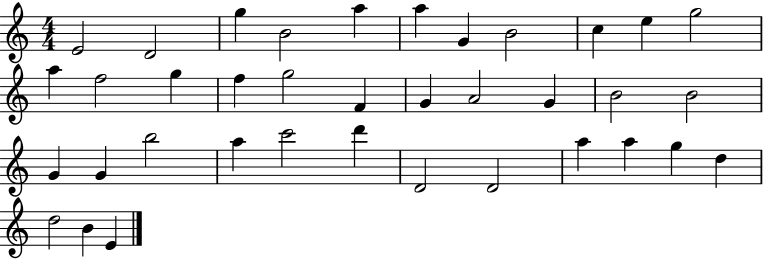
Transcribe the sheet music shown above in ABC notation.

X:1
T:
M:4/4
L:1/8
K:C
E4 D4 | g2 B4 a2 | a2 G2 B4 | c2 e2 g4 |
a2 f4 g2 | f2 g4 F2 | G2 A4 G2 | B4 B4 |
G2 G2 b4 | a2 c'4 d'2 | D4 D4 | a2 a2 g2 d2 |
d4 B2 E2 |]